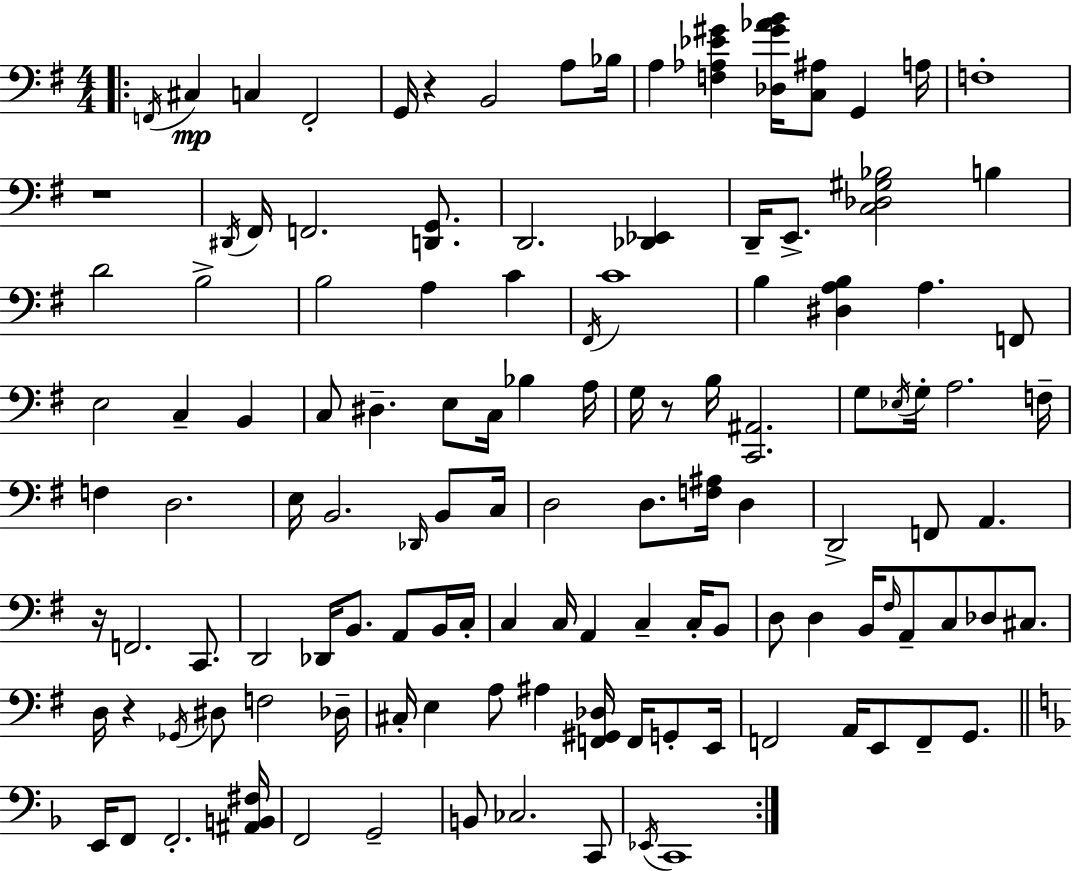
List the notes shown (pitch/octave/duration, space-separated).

{F2/s} C#3/q C3/q F2/h G2/s R/q B2/h A3/e Bb3/s A3/q [F3,Ab3,Eb4,G#4]/q [Db3,G#4,Ab4,B4]/s [C3,A#3]/e G2/q A3/s F3/w R/w {D#2/s} F#2/s F2/h. [D2,G2]/e. D2/h. [Db2,Eb2]/q D2/s E2/e. [C3,Db3,G#3,Bb3]/h B3/q D4/h B3/h B3/h A3/q C4/q {F#2/s} C4/w B3/q [D#3,A3,B3]/q A3/q. F2/e E3/h C3/q B2/q C3/e D#3/q. E3/e C3/s Bb3/q A3/s G3/s R/e B3/s [C2,A#2]/h. G3/e {Eb3/s} G3/s A3/h. F3/s F3/q D3/h. E3/s B2/h. {Db2/s} B2/e C3/s D3/h D3/e. [F3,A#3]/s D3/q D2/h F2/e A2/q. R/s F2/h. C2/e. D2/h Db2/s B2/e. A2/e B2/s C3/s C3/q C3/s A2/q C3/q C3/s B2/e D3/e D3/q B2/s {F#3/s} A2/e C3/e Db3/e C#3/e. D3/s R/q {Gb2/s} D#3/e F3/h Db3/s C#3/s E3/q A3/e A#3/q [F2,G#2,Db3]/s F2/s G2/e E2/s F2/h A2/s E2/e F2/e G2/e. E2/s F2/e F2/h. [A#2,B2,F#3]/s F2/h G2/h B2/e Cb3/h. C2/e {Eb2/s} C2/w